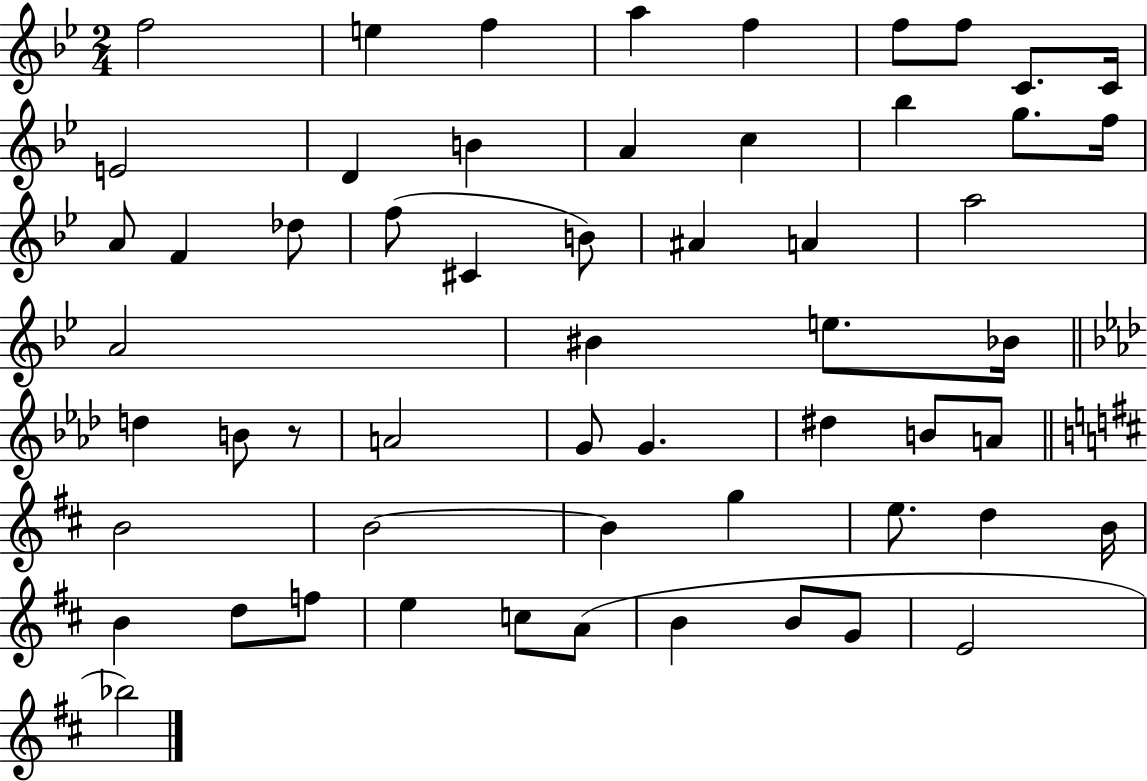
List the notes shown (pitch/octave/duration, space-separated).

F5/h E5/q F5/q A5/q F5/q F5/e F5/e C4/e. C4/s E4/h D4/q B4/q A4/q C5/q Bb5/q G5/e. F5/s A4/e F4/q Db5/e F5/e C#4/q B4/e A#4/q A4/q A5/h A4/h B#4/q E5/e. Bb4/s D5/q B4/e R/e A4/h G4/e G4/q. D#5/q B4/e A4/e B4/h B4/h B4/q G5/q E5/e. D5/q B4/s B4/q D5/e F5/e E5/q C5/e A4/e B4/q B4/e G4/e E4/h Bb5/h